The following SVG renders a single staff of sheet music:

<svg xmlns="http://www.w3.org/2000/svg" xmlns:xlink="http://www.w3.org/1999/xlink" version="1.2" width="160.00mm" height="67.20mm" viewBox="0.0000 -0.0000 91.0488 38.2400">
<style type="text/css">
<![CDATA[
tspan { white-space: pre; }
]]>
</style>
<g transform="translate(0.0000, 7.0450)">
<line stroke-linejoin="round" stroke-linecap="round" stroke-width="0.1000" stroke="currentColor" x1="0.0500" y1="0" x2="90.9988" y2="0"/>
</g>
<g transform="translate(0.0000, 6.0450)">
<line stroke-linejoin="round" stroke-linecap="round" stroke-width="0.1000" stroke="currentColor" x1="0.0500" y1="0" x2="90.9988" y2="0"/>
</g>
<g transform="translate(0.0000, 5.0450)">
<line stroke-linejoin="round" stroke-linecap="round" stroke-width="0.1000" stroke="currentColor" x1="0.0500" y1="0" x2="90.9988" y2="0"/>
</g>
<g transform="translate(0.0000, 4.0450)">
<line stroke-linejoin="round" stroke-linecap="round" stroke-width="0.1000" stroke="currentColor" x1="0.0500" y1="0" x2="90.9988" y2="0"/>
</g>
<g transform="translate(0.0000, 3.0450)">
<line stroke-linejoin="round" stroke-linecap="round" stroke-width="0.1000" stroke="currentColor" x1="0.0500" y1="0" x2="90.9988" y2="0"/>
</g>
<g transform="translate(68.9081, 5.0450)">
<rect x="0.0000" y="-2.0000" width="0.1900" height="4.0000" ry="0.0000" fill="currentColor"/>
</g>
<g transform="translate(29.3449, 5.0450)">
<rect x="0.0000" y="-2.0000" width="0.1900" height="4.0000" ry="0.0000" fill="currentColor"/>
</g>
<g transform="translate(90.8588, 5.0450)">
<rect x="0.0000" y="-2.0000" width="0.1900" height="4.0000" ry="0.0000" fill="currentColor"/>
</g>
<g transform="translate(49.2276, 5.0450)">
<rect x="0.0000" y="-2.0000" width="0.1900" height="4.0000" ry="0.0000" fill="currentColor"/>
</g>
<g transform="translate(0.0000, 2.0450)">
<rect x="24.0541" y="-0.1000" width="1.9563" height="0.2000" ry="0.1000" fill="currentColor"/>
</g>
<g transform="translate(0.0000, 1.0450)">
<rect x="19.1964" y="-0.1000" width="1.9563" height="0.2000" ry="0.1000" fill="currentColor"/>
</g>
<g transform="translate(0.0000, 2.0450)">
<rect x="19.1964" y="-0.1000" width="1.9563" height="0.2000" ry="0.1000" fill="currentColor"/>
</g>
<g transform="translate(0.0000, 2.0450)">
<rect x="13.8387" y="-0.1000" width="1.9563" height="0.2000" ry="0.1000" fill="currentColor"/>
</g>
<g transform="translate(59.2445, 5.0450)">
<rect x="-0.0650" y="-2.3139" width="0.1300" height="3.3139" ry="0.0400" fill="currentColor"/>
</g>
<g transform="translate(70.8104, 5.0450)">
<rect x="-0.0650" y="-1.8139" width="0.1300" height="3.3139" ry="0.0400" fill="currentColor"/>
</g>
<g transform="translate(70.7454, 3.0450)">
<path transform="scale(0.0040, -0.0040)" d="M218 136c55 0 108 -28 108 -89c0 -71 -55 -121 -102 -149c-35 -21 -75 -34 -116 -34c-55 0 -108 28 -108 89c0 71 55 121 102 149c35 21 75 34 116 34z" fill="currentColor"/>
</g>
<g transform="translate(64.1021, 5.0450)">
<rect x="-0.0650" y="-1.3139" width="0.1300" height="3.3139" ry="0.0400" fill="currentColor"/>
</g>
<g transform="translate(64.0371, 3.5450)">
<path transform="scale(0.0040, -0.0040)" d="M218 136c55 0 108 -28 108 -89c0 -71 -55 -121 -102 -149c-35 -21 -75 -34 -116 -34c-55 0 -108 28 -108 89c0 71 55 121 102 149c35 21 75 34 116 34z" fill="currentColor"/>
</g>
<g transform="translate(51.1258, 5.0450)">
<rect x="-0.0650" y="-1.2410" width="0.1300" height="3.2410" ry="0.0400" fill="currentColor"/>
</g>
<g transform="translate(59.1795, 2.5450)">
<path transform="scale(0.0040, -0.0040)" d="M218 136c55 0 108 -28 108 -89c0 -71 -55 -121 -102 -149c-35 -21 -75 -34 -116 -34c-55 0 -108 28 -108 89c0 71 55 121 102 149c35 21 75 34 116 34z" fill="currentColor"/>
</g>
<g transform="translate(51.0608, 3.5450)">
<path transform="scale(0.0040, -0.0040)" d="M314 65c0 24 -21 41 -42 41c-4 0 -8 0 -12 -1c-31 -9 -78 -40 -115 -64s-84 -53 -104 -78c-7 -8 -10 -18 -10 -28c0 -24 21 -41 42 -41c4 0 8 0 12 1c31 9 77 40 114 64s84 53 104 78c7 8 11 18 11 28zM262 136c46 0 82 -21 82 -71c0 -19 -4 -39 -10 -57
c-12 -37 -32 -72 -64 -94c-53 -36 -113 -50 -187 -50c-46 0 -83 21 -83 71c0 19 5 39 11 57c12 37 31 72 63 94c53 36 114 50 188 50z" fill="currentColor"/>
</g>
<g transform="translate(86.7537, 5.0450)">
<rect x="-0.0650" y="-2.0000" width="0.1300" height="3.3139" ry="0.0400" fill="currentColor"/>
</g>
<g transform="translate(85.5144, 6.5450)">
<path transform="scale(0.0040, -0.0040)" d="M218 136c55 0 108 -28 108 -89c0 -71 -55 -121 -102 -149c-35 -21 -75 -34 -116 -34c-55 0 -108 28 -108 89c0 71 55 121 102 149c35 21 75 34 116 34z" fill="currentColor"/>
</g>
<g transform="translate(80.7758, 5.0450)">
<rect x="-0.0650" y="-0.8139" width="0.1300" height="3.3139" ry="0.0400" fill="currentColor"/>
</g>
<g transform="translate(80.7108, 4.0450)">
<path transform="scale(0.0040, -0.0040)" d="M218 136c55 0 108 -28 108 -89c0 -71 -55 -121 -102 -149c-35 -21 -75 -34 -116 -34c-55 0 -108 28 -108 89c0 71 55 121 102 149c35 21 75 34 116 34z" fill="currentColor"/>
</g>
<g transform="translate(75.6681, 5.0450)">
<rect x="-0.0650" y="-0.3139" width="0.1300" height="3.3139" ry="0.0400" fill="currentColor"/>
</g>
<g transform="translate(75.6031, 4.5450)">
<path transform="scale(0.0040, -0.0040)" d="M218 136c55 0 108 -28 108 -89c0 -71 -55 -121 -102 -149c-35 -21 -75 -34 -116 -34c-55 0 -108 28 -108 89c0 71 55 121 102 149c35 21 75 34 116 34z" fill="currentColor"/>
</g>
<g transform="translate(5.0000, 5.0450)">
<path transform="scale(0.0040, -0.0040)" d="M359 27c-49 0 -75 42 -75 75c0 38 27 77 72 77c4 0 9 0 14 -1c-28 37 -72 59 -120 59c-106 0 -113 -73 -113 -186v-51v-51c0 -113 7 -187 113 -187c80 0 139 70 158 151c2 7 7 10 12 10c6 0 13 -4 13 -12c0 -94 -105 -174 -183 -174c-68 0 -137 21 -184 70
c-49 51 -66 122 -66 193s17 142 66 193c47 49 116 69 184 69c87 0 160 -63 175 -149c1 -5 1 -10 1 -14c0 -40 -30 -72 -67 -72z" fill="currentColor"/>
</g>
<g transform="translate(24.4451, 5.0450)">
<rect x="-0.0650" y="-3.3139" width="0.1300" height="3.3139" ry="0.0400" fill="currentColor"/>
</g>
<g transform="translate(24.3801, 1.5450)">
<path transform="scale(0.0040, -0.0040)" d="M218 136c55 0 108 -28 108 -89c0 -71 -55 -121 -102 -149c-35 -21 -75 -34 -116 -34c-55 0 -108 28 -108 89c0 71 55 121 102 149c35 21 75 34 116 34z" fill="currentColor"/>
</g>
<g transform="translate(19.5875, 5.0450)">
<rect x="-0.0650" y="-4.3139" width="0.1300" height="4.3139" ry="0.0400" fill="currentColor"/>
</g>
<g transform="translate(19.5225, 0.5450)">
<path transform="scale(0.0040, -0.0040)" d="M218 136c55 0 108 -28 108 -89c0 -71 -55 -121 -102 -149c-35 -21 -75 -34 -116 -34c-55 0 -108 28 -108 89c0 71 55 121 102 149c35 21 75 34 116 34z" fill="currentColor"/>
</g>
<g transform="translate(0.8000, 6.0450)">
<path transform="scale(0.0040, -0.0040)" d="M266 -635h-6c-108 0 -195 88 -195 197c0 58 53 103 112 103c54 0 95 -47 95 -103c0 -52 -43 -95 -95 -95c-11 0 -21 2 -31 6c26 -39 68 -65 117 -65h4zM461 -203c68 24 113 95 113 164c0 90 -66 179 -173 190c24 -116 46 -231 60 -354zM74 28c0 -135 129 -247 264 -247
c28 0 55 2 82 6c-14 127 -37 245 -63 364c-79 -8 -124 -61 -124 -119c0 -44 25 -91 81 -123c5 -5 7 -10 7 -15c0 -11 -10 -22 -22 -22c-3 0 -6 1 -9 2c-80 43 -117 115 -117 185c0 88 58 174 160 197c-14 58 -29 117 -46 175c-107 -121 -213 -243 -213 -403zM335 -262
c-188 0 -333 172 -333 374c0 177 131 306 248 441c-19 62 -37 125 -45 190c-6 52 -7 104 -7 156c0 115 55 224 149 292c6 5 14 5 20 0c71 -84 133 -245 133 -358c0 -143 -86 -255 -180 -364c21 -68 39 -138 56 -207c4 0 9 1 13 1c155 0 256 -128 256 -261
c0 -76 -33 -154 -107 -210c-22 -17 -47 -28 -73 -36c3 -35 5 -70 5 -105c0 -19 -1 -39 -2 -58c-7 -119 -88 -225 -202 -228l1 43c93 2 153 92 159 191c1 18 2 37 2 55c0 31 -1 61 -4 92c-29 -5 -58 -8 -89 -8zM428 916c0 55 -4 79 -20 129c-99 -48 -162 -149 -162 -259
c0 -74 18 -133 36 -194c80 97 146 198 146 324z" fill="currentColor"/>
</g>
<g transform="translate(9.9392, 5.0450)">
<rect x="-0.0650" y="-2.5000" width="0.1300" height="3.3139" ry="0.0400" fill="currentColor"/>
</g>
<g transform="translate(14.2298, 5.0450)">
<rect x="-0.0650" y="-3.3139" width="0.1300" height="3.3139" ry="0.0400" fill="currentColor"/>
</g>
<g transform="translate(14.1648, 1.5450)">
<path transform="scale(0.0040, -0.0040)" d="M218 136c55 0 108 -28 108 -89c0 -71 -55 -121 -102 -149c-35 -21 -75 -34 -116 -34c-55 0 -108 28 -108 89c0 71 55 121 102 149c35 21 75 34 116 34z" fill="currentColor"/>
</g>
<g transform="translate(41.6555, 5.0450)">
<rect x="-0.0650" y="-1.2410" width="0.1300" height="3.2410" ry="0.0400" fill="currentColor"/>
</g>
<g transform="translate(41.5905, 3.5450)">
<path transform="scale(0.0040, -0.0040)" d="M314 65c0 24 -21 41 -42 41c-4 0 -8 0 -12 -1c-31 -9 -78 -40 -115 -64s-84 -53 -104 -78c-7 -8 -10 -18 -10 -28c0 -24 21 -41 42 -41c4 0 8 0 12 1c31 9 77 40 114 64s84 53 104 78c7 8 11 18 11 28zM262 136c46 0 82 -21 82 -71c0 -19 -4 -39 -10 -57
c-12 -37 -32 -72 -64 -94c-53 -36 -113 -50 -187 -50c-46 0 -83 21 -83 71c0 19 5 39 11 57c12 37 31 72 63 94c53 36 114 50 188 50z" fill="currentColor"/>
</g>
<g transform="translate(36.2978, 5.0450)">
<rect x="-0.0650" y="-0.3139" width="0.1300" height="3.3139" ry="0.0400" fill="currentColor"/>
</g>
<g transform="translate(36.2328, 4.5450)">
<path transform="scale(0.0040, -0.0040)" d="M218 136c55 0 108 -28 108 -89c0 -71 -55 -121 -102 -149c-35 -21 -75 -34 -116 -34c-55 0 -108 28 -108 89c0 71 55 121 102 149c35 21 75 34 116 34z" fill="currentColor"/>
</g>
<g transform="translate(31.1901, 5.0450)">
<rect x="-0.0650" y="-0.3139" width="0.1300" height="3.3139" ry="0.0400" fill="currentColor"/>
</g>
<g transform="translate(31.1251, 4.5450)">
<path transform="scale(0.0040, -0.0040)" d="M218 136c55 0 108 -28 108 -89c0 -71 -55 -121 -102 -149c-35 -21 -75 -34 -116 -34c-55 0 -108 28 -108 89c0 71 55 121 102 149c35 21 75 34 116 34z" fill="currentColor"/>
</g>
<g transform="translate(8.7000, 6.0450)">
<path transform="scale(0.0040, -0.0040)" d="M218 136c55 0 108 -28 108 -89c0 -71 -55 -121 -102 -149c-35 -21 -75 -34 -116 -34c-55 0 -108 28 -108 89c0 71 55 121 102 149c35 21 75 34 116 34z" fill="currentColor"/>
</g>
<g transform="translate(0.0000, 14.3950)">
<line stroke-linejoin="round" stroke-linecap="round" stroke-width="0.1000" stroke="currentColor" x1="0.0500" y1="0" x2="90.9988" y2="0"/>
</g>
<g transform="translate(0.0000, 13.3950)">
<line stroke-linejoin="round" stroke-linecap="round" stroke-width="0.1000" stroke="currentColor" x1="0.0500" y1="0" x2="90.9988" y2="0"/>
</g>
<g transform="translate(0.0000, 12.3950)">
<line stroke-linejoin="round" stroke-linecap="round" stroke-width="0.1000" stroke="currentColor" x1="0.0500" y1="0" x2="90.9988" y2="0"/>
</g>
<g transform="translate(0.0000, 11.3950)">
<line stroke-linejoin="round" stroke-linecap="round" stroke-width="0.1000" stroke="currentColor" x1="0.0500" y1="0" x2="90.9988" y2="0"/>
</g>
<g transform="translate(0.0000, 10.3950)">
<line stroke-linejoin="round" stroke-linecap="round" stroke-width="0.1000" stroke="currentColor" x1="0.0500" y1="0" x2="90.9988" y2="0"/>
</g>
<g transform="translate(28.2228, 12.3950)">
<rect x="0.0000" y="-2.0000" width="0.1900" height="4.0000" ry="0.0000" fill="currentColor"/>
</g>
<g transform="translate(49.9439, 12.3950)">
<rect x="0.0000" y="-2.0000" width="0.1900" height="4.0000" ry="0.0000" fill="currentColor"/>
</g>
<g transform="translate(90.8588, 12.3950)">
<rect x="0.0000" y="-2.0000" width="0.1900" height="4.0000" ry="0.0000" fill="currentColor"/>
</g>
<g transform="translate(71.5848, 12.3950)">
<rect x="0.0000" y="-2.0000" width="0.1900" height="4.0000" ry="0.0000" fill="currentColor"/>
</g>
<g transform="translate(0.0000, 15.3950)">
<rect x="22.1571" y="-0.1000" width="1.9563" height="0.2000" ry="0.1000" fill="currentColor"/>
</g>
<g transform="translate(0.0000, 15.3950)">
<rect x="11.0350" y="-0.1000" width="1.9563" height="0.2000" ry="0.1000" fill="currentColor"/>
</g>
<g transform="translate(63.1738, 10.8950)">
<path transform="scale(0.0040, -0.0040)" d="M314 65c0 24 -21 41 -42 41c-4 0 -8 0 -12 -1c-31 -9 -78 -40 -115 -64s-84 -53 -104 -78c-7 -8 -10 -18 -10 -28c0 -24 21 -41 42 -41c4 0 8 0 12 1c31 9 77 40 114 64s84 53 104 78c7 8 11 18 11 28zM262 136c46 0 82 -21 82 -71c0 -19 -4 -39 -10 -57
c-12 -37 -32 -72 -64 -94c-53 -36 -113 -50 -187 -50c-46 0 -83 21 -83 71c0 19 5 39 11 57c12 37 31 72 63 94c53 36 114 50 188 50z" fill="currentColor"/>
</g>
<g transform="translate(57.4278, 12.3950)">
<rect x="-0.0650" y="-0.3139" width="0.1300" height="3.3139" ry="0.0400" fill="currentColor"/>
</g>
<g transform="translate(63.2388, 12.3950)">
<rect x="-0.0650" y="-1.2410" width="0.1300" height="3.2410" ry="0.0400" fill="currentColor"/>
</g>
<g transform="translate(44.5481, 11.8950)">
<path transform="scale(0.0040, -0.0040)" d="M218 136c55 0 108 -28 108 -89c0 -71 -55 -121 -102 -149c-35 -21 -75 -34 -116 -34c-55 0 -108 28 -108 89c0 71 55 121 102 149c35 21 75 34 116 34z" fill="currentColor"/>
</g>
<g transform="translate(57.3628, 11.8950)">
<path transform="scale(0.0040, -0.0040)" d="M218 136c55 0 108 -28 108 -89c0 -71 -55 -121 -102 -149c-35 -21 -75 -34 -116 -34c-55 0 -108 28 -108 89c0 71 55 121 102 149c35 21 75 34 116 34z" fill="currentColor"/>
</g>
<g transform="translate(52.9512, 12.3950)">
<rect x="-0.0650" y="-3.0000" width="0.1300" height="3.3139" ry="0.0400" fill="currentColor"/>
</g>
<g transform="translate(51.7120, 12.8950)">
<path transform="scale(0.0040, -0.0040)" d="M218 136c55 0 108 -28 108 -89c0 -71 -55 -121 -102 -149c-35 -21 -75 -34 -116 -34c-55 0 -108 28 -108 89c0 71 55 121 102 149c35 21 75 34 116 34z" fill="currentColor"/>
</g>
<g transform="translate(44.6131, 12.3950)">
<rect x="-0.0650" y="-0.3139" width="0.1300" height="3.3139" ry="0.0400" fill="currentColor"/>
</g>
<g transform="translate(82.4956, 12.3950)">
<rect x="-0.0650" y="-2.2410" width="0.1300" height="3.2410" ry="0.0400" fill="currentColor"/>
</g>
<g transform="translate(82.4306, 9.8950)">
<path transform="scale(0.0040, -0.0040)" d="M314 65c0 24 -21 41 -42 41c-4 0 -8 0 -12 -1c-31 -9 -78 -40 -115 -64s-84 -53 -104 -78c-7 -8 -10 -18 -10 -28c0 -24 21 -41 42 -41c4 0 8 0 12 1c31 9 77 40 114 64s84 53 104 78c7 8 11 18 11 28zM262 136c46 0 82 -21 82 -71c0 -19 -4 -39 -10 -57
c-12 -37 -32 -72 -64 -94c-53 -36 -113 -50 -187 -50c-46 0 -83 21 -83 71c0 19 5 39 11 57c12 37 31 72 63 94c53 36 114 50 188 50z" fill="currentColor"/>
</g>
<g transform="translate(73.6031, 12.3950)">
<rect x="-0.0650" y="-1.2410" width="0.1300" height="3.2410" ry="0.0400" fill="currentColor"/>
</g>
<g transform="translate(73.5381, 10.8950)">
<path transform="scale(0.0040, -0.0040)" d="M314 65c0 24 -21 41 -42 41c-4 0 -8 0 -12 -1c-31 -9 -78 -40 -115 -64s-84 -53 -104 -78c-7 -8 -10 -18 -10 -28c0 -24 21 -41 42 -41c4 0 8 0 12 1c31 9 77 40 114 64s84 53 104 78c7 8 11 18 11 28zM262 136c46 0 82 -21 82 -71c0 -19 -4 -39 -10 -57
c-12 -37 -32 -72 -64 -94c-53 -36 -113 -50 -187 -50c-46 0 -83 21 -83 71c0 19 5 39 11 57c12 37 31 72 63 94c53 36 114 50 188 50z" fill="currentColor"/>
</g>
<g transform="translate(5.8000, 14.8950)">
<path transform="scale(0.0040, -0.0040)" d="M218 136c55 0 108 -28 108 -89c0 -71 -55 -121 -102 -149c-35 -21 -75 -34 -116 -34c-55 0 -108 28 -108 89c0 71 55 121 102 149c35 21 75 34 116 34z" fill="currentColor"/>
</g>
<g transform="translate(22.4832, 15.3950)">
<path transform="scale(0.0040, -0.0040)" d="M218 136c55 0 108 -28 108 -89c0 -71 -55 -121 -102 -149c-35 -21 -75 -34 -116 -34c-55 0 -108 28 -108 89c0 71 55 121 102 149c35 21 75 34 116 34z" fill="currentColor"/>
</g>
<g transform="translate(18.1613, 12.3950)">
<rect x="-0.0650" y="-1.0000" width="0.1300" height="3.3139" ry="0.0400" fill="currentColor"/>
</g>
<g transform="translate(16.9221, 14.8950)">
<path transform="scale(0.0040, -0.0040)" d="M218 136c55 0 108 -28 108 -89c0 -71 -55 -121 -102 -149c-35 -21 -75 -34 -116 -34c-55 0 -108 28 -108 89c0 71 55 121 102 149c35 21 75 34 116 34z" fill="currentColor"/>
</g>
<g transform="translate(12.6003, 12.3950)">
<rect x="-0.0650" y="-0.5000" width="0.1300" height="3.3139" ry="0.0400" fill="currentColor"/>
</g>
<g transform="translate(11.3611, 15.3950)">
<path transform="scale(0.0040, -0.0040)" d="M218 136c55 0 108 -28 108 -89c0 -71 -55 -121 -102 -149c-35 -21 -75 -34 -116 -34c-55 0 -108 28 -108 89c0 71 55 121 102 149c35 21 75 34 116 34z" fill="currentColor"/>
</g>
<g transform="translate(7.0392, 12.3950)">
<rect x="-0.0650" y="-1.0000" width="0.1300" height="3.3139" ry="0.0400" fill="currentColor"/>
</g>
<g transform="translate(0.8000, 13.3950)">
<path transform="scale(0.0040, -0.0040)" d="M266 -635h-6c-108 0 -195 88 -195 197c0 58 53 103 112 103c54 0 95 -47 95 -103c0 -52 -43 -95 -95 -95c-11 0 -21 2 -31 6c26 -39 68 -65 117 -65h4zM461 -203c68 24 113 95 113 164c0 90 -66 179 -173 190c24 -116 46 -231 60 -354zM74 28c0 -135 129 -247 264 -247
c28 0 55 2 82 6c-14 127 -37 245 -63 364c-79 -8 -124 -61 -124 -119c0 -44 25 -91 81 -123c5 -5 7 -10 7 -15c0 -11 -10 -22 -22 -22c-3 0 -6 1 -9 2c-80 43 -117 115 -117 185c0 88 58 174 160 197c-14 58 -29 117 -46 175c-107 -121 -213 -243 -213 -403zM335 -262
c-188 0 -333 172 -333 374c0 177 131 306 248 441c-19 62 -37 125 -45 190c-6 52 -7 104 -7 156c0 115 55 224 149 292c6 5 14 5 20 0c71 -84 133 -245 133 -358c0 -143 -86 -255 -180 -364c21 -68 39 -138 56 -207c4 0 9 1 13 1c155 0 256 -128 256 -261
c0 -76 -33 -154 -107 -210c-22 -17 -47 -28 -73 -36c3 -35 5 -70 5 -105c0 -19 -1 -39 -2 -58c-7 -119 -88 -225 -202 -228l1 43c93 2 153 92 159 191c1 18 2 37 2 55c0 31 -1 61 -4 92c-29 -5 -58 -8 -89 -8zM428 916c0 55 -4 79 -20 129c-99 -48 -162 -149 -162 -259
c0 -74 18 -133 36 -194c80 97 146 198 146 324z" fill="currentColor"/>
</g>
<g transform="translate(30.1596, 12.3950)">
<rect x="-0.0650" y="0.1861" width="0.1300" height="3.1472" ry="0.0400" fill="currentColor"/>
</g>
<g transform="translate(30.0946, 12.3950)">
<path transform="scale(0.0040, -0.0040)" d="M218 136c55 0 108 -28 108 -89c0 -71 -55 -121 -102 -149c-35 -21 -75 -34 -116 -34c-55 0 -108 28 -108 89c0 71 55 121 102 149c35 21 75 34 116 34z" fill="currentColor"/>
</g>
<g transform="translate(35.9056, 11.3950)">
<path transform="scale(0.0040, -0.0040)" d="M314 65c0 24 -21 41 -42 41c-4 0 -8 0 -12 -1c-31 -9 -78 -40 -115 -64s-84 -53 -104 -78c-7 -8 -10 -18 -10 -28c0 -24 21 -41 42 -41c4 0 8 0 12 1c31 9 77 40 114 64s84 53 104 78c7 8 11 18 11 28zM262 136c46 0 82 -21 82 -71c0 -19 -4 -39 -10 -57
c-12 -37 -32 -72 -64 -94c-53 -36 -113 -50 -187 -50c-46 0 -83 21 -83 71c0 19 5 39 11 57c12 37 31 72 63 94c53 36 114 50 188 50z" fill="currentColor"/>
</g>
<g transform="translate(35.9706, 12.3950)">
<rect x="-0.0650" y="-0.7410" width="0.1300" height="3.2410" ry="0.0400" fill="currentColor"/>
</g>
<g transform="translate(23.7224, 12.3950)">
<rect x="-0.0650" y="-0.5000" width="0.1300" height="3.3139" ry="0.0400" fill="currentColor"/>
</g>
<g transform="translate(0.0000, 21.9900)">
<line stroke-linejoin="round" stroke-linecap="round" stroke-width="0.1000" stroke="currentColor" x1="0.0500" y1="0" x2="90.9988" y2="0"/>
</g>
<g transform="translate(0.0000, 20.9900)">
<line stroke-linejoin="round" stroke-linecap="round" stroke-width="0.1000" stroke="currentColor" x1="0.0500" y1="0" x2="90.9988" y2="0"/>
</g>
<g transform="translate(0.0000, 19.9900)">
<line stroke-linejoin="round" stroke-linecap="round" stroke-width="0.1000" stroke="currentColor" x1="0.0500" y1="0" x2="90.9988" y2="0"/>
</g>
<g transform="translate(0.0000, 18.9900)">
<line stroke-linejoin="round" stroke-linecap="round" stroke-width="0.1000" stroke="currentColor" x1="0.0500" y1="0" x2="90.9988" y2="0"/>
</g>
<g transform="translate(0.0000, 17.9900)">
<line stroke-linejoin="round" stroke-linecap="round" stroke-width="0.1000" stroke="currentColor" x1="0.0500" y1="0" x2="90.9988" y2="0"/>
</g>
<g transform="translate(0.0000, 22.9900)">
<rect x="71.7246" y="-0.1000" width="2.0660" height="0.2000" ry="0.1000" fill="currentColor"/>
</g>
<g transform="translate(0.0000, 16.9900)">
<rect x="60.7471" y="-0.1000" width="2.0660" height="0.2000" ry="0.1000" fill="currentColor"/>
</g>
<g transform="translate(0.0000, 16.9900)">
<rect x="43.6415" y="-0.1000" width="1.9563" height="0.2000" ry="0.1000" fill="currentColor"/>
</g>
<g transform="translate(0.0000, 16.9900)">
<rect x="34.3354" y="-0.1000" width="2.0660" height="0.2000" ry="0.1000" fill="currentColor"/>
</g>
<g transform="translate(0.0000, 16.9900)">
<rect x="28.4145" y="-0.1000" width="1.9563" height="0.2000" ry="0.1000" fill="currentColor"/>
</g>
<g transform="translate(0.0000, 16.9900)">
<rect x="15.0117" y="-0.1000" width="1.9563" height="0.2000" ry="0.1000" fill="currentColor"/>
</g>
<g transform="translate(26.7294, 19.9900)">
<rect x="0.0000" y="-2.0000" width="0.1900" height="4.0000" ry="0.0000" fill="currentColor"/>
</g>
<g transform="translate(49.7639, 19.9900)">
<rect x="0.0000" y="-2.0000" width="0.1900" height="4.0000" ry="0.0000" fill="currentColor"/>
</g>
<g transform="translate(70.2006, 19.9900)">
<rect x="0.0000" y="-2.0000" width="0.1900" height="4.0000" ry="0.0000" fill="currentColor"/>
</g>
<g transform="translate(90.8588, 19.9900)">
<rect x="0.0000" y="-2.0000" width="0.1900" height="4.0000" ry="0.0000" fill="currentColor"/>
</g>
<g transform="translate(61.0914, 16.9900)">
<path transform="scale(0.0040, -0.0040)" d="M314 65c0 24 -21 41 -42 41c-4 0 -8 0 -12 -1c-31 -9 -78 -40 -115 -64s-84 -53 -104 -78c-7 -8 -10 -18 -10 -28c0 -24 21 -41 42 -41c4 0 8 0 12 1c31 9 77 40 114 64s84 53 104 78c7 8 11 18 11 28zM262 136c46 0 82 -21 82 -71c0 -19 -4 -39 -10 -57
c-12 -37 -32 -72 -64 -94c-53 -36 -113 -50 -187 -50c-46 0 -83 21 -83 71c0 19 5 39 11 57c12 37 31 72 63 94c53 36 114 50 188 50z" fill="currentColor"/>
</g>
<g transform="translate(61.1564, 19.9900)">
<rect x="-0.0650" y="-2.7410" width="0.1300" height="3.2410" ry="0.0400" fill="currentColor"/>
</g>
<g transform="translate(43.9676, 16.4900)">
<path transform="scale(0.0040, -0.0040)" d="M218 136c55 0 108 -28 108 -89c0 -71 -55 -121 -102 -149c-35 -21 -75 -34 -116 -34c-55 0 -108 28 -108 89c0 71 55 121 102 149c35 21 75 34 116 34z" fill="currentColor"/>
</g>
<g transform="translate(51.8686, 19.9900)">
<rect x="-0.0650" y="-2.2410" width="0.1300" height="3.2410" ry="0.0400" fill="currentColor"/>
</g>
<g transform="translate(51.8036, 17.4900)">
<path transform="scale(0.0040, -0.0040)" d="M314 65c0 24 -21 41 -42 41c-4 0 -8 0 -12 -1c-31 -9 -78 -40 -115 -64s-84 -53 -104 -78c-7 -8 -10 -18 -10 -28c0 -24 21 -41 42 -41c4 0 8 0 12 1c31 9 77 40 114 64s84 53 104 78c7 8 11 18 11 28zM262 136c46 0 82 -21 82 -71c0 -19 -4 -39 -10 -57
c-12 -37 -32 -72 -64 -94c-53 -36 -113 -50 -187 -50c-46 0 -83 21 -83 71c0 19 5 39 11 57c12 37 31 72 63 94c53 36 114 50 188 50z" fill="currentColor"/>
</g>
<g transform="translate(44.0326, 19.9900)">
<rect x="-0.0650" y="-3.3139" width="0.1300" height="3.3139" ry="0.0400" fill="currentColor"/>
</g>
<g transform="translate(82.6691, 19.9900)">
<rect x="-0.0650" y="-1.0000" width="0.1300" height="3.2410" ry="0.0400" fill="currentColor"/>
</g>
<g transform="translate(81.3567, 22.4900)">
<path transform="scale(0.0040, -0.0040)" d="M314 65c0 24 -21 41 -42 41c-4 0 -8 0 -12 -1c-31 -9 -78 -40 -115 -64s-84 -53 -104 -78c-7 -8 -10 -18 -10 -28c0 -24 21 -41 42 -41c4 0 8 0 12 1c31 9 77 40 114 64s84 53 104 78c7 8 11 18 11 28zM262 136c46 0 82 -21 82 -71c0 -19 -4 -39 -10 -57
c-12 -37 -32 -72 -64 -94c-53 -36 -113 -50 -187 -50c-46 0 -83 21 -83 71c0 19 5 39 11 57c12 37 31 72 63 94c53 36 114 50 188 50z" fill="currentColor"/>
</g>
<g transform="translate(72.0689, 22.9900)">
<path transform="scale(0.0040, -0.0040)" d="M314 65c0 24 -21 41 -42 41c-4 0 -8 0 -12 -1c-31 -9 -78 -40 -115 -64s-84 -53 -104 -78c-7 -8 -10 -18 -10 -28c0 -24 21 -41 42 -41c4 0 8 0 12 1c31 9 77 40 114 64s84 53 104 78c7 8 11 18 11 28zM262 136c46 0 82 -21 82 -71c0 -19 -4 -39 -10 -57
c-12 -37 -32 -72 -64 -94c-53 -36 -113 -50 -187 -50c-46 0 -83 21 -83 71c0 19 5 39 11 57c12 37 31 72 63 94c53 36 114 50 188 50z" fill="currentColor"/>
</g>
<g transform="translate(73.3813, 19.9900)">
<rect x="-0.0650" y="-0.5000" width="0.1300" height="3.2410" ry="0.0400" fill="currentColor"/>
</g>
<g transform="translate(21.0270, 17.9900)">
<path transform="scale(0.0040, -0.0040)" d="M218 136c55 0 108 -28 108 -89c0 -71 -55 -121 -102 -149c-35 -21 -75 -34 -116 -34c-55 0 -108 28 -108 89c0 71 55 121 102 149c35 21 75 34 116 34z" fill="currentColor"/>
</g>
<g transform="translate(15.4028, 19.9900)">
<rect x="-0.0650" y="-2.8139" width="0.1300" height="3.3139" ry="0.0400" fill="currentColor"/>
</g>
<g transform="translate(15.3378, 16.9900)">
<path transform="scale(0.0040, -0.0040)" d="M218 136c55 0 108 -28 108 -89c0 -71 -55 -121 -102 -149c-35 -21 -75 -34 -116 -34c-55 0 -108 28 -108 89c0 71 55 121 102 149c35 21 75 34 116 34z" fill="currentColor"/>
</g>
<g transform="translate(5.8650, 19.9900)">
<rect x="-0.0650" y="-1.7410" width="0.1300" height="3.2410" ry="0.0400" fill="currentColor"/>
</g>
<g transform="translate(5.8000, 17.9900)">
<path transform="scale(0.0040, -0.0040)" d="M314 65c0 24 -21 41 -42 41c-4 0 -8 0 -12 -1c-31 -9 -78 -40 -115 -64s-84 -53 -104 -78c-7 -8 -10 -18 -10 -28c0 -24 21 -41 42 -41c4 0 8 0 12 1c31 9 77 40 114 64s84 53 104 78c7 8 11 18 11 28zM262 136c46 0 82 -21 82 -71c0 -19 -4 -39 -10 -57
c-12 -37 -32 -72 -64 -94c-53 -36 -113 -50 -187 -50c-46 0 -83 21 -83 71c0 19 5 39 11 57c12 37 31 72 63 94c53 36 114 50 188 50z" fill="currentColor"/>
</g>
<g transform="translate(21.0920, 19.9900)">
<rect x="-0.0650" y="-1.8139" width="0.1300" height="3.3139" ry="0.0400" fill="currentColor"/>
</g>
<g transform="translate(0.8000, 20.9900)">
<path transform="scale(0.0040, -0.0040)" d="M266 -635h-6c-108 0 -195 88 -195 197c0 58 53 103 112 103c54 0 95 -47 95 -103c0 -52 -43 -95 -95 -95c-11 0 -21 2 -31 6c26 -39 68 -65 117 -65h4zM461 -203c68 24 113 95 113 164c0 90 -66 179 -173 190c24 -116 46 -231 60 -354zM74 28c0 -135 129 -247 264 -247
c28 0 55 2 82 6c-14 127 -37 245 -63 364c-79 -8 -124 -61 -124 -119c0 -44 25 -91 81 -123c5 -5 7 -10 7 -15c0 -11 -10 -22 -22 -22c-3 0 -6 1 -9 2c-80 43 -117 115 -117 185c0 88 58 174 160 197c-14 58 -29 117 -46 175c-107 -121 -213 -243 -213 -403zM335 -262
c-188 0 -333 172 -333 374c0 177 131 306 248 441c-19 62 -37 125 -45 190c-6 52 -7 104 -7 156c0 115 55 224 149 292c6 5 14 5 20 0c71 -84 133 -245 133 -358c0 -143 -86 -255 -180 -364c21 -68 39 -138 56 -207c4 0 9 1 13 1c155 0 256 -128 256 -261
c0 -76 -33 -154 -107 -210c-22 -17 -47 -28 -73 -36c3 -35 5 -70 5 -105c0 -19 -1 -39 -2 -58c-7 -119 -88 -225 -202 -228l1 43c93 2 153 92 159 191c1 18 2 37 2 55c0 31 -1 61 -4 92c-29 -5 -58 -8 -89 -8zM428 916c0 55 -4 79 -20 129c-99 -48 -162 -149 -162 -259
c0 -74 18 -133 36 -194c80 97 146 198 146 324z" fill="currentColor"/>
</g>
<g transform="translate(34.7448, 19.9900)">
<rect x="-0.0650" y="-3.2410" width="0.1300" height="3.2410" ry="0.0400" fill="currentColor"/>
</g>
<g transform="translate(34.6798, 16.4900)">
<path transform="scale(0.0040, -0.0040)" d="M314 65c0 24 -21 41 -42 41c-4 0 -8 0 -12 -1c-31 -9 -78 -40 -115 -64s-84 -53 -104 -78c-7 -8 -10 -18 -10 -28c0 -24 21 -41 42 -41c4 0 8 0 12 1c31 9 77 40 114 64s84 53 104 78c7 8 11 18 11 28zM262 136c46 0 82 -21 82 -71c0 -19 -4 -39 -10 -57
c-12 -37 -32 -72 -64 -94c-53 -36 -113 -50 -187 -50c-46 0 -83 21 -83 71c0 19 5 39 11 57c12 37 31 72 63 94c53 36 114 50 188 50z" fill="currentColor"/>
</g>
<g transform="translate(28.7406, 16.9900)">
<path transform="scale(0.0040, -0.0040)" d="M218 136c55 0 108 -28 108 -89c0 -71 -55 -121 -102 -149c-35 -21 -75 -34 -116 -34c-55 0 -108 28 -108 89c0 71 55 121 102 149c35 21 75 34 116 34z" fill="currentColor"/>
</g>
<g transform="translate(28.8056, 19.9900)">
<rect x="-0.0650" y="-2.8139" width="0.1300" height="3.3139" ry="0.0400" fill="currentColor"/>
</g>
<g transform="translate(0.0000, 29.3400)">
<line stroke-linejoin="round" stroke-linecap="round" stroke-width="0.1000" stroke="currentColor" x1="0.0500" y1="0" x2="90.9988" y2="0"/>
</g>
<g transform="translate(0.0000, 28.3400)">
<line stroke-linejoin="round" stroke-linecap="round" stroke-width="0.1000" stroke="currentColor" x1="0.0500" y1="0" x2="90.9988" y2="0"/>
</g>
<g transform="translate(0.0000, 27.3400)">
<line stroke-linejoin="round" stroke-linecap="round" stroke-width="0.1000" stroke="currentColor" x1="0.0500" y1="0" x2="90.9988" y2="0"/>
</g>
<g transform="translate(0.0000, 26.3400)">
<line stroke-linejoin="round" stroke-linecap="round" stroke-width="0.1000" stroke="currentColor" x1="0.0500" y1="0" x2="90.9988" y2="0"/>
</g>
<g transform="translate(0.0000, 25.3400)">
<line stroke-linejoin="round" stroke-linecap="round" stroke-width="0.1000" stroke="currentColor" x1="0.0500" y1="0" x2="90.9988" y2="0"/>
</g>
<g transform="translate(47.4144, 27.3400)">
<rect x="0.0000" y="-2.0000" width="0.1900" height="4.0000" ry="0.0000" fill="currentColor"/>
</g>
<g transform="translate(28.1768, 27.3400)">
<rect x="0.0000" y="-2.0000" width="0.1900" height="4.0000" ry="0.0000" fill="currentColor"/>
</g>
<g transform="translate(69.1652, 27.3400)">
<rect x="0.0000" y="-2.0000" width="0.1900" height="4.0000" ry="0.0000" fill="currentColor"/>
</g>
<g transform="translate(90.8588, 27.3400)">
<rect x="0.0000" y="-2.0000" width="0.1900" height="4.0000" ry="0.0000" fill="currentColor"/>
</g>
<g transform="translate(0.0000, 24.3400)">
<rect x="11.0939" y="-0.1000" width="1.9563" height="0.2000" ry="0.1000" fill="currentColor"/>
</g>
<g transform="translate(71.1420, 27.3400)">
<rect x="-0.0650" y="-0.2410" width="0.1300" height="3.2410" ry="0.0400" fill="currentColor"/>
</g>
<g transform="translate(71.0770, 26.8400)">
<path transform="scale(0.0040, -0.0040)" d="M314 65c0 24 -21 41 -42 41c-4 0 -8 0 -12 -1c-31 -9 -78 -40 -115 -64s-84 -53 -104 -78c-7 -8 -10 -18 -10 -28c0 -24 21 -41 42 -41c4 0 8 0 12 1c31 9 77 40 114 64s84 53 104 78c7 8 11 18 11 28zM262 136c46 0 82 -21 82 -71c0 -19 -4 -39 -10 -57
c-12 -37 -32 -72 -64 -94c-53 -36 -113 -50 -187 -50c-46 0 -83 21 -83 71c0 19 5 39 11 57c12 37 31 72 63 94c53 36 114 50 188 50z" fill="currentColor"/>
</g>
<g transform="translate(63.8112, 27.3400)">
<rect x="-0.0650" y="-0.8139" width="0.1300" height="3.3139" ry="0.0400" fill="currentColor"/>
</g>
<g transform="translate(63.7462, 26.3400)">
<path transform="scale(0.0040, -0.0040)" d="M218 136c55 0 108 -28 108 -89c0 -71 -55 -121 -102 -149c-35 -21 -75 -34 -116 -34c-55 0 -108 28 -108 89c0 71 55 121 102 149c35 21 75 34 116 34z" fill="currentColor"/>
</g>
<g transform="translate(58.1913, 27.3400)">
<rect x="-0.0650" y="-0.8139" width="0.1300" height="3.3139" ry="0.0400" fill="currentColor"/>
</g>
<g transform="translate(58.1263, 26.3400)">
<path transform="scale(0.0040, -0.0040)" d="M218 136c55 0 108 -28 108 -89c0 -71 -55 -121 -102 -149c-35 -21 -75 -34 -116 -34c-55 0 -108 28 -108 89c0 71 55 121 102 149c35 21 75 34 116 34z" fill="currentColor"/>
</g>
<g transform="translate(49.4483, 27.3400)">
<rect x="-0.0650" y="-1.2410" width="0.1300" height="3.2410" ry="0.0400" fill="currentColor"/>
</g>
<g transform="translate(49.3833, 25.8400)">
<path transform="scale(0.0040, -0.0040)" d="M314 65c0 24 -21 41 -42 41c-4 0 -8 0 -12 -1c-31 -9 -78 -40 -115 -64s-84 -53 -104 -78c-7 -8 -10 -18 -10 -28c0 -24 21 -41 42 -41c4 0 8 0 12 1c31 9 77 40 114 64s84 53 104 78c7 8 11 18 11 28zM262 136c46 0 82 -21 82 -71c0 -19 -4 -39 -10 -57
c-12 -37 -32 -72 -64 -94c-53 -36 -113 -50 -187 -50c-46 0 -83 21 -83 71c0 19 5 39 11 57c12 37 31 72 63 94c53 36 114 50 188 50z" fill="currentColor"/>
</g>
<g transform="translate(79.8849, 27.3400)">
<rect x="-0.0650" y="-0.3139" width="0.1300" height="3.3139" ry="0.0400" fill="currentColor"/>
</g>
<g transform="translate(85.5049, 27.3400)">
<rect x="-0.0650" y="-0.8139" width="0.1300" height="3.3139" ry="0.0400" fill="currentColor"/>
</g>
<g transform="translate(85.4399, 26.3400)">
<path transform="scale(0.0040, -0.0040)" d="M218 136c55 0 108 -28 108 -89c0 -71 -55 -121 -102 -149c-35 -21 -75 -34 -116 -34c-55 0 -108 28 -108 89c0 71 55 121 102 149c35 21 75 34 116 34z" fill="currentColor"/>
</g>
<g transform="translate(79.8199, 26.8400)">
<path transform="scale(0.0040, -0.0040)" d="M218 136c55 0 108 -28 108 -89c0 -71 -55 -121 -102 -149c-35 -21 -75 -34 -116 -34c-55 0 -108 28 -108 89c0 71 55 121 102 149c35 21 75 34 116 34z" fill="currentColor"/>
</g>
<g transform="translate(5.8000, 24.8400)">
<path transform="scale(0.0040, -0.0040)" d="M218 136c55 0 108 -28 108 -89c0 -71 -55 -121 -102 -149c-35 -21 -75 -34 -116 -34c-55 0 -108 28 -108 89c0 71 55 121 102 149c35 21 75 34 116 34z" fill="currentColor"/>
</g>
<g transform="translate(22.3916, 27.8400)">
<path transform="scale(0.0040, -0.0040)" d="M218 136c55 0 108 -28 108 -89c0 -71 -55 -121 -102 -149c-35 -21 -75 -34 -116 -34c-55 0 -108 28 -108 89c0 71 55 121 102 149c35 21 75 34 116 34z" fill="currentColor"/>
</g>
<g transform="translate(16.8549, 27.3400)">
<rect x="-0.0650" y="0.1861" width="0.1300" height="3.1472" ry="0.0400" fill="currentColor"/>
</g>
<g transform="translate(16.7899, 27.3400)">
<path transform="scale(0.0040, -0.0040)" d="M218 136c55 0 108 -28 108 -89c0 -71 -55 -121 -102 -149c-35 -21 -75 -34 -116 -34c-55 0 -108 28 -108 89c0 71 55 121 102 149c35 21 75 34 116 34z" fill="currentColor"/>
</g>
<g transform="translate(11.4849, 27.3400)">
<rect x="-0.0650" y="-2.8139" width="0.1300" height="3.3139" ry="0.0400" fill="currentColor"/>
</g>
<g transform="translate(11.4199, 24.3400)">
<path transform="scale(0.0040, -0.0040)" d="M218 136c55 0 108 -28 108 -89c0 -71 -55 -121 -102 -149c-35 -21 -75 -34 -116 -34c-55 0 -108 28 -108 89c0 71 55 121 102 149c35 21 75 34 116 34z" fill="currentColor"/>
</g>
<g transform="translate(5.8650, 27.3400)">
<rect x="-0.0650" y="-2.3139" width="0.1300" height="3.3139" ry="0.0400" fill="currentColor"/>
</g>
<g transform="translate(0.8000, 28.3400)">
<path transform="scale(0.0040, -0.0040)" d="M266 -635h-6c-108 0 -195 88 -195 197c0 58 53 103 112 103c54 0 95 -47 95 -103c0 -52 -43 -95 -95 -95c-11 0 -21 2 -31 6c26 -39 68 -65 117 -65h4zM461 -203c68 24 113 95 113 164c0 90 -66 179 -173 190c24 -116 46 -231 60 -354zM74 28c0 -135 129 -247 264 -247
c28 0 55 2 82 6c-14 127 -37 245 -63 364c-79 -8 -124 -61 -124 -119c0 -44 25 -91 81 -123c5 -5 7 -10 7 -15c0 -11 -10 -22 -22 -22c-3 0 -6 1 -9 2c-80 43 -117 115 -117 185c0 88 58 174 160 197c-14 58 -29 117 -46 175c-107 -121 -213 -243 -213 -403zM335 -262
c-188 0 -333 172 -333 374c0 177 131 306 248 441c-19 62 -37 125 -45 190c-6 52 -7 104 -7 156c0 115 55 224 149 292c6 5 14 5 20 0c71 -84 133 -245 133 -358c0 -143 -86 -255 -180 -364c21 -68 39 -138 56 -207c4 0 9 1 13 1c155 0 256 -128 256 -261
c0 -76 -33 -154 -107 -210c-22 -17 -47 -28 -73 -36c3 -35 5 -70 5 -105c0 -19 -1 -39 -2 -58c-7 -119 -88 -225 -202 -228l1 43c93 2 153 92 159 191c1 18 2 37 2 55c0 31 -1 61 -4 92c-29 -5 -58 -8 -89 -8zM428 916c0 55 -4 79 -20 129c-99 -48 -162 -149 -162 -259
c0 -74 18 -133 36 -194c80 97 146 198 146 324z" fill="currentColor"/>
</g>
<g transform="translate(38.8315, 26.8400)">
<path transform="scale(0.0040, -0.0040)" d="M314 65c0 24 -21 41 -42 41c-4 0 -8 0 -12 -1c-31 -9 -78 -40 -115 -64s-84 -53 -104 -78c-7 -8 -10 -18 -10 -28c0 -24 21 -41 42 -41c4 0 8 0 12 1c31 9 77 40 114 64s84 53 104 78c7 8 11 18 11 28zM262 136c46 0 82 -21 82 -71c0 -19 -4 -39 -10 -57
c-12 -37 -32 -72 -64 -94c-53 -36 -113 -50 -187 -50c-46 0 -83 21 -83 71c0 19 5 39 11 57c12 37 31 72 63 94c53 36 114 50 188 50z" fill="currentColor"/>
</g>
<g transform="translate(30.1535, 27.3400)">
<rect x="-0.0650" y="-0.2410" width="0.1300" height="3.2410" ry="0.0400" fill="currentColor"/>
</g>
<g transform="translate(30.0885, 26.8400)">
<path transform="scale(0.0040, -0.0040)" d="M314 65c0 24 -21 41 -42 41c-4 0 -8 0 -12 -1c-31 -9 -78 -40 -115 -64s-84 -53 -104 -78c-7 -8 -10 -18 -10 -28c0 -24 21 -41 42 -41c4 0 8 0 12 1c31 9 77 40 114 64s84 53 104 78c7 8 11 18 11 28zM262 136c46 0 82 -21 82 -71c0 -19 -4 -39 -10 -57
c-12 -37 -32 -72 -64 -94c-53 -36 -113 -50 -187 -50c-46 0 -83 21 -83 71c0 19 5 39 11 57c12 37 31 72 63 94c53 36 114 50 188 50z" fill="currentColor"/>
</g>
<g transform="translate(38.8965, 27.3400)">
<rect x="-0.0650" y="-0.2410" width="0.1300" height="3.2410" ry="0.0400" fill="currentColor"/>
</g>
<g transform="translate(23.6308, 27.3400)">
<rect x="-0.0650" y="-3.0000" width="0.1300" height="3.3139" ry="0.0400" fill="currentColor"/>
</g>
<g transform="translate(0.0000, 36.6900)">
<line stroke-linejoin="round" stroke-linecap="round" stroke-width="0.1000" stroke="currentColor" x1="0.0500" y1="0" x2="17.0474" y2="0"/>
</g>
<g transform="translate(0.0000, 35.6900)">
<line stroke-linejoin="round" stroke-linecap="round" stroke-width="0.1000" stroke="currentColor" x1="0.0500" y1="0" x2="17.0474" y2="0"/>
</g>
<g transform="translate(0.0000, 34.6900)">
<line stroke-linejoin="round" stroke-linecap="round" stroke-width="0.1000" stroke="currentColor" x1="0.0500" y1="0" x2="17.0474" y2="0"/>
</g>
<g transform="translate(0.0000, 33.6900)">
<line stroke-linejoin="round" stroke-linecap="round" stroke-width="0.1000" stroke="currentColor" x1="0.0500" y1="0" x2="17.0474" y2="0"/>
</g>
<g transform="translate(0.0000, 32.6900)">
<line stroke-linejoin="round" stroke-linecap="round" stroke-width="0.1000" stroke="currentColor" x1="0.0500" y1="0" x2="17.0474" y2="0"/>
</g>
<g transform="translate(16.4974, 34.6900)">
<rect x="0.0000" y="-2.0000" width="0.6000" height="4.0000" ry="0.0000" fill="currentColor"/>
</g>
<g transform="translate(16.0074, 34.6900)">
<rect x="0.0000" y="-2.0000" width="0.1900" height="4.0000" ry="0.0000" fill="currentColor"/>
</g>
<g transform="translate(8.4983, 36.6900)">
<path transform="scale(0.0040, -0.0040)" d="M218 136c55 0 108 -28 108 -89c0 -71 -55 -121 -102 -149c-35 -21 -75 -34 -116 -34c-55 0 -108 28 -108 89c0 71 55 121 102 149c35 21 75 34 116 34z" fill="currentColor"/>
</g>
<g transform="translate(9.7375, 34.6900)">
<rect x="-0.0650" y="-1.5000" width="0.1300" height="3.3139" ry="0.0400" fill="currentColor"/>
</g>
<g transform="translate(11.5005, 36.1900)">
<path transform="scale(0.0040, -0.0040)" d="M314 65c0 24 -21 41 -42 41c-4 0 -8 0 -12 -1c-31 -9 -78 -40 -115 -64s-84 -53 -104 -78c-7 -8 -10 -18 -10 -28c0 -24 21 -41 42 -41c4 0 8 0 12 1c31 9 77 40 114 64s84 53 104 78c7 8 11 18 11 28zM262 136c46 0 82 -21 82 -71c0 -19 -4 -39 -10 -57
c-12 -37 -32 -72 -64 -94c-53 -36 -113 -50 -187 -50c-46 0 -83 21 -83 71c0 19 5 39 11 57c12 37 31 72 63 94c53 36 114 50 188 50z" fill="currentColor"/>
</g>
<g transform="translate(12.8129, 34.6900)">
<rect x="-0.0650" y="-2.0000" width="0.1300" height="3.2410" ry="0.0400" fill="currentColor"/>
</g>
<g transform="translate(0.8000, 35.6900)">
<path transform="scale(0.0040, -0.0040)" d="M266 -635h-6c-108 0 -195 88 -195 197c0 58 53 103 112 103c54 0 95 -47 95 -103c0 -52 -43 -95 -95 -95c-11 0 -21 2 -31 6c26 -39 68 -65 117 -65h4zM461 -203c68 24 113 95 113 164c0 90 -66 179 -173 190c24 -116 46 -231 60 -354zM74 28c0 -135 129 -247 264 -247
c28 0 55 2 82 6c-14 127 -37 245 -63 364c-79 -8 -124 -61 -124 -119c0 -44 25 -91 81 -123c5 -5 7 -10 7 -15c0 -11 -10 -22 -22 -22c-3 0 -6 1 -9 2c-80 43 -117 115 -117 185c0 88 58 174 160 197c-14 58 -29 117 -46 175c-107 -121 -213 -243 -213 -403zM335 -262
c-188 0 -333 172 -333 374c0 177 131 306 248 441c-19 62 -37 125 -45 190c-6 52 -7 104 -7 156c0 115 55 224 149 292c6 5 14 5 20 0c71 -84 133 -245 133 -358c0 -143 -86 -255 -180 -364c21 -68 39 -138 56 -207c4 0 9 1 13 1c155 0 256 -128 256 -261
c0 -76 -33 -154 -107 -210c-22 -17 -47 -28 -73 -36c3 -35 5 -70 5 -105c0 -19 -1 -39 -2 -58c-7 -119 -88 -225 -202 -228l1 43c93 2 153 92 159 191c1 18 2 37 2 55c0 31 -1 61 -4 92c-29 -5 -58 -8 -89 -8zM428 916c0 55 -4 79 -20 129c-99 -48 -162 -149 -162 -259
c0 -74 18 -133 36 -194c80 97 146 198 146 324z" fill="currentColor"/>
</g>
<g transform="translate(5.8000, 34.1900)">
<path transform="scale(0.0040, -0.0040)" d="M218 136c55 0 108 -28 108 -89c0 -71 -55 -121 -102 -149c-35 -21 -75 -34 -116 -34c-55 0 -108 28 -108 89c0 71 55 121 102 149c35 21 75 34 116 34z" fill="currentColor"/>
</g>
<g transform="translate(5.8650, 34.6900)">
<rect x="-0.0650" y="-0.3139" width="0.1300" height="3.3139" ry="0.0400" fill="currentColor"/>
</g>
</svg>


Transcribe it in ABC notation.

X:1
T:
M:C
L:1/8
K:C
G2 b2 d'2 b2 | c2 c2 e4 | e4 g2 e2 | f2 c2 d2 F2 |
D2 C2 D2 C2 | B2 d4 c2 | A2 c2 e4 | e4 g4 |
f4 a2 f2 | a2 b4 b2 | g4 a4 | C4 D4 |
g2 a2 B2 A2 | c4 c4 | e4 d2 d2 | c4 c2 d2 |
c2 E2 F4 |]